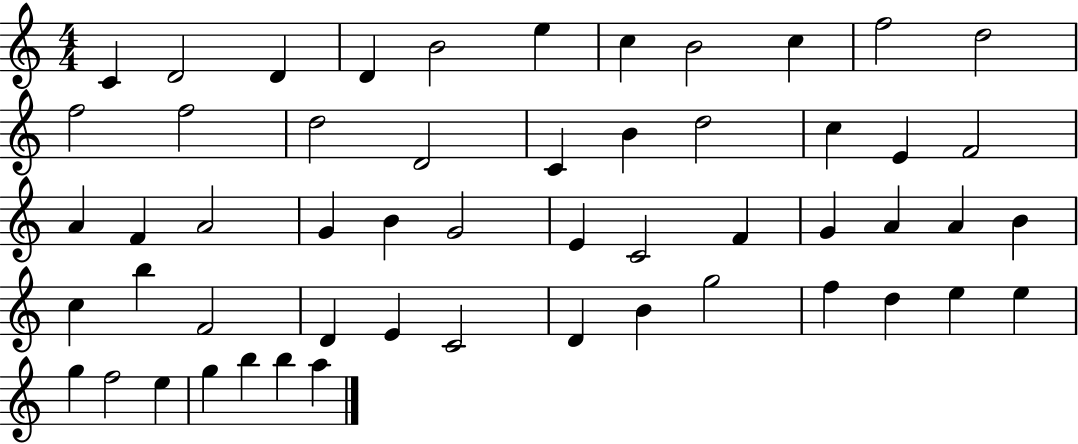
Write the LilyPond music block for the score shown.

{
  \clef treble
  \numericTimeSignature
  \time 4/4
  \key c \major
  c'4 d'2 d'4 | d'4 b'2 e''4 | c''4 b'2 c''4 | f''2 d''2 | \break f''2 f''2 | d''2 d'2 | c'4 b'4 d''2 | c''4 e'4 f'2 | \break a'4 f'4 a'2 | g'4 b'4 g'2 | e'4 c'2 f'4 | g'4 a'4 a'4 b'4 | \break c''4 b''4 f'2 | d'4 e'4 c'2 | d'4 b'4 g''2 | f''4 d''4 e''4 e''4 | \break g''4 f''2 e''4 | g''4 b''4 b''4 a''4 | \bar "|."
}